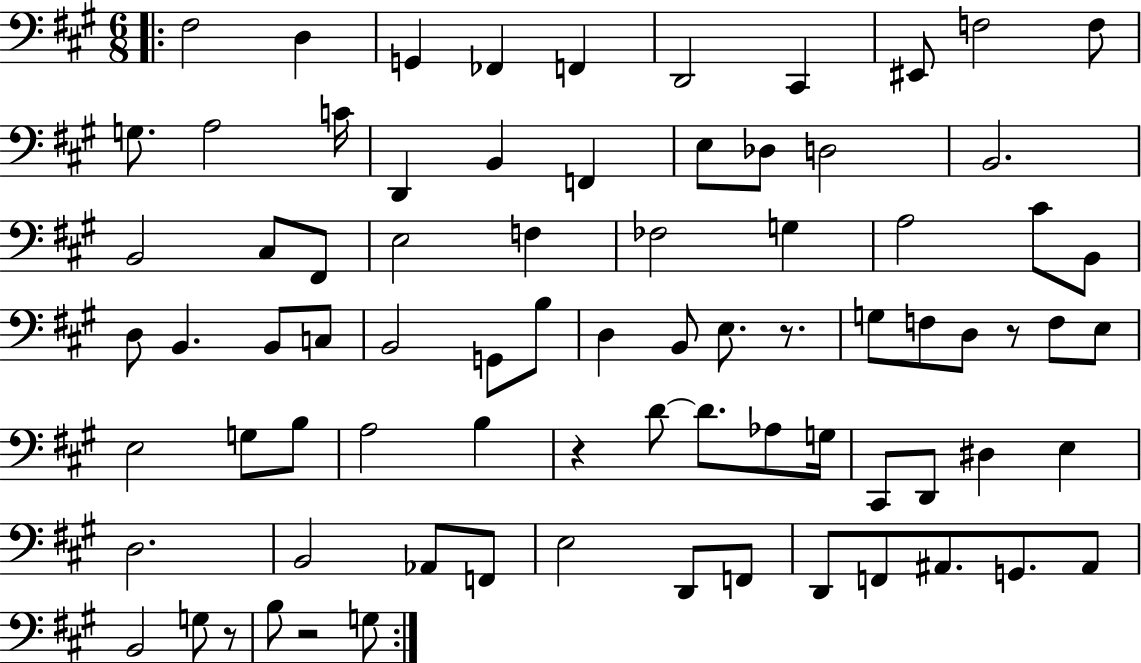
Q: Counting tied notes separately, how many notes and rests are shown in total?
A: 79